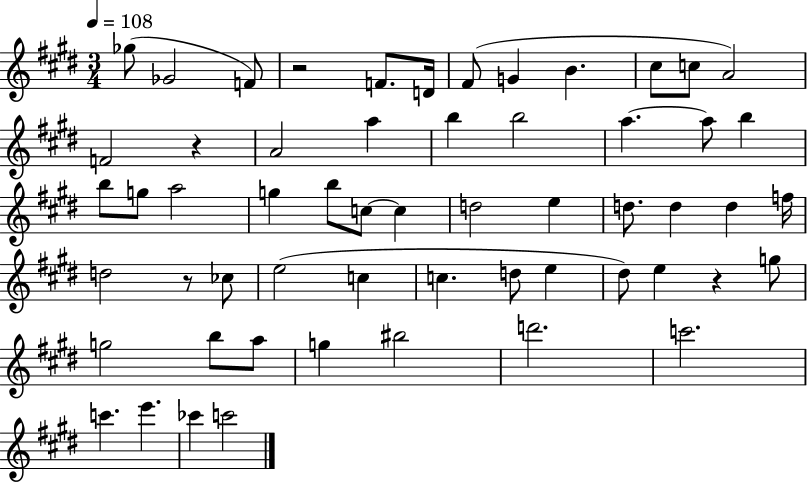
{
  \clef treble
  \numericTimeSignature
  \time 3/4
  \key e \major
  \tempo 4 = 108
  ges''8( ges'2 f'8) | r2 f'8. d'16 | fis'8( g'4 b'4. | cis''8 c''8 a'2) | \break f'2 r4 | a'2 a''4 | b''4 b''2 | a''4.~ a''8 b''4 | \break b''8 g''8 a''2 | g''4 b''8 c''8~ c''4 | d''2 e''4 | d''8. d''4 d''4 f''16 | \break d''2 r8 ces''8 | e''2( c''4 | c''4. d''8 e''4 | dis''8) e''4 r4 g''8 | \break g''2 b''8 a''8 | g''4 bis''2 | d'''2. | c'''2. | \break c'''4. e'''4. | ces'''4 c'''2 | \bar "|."
}